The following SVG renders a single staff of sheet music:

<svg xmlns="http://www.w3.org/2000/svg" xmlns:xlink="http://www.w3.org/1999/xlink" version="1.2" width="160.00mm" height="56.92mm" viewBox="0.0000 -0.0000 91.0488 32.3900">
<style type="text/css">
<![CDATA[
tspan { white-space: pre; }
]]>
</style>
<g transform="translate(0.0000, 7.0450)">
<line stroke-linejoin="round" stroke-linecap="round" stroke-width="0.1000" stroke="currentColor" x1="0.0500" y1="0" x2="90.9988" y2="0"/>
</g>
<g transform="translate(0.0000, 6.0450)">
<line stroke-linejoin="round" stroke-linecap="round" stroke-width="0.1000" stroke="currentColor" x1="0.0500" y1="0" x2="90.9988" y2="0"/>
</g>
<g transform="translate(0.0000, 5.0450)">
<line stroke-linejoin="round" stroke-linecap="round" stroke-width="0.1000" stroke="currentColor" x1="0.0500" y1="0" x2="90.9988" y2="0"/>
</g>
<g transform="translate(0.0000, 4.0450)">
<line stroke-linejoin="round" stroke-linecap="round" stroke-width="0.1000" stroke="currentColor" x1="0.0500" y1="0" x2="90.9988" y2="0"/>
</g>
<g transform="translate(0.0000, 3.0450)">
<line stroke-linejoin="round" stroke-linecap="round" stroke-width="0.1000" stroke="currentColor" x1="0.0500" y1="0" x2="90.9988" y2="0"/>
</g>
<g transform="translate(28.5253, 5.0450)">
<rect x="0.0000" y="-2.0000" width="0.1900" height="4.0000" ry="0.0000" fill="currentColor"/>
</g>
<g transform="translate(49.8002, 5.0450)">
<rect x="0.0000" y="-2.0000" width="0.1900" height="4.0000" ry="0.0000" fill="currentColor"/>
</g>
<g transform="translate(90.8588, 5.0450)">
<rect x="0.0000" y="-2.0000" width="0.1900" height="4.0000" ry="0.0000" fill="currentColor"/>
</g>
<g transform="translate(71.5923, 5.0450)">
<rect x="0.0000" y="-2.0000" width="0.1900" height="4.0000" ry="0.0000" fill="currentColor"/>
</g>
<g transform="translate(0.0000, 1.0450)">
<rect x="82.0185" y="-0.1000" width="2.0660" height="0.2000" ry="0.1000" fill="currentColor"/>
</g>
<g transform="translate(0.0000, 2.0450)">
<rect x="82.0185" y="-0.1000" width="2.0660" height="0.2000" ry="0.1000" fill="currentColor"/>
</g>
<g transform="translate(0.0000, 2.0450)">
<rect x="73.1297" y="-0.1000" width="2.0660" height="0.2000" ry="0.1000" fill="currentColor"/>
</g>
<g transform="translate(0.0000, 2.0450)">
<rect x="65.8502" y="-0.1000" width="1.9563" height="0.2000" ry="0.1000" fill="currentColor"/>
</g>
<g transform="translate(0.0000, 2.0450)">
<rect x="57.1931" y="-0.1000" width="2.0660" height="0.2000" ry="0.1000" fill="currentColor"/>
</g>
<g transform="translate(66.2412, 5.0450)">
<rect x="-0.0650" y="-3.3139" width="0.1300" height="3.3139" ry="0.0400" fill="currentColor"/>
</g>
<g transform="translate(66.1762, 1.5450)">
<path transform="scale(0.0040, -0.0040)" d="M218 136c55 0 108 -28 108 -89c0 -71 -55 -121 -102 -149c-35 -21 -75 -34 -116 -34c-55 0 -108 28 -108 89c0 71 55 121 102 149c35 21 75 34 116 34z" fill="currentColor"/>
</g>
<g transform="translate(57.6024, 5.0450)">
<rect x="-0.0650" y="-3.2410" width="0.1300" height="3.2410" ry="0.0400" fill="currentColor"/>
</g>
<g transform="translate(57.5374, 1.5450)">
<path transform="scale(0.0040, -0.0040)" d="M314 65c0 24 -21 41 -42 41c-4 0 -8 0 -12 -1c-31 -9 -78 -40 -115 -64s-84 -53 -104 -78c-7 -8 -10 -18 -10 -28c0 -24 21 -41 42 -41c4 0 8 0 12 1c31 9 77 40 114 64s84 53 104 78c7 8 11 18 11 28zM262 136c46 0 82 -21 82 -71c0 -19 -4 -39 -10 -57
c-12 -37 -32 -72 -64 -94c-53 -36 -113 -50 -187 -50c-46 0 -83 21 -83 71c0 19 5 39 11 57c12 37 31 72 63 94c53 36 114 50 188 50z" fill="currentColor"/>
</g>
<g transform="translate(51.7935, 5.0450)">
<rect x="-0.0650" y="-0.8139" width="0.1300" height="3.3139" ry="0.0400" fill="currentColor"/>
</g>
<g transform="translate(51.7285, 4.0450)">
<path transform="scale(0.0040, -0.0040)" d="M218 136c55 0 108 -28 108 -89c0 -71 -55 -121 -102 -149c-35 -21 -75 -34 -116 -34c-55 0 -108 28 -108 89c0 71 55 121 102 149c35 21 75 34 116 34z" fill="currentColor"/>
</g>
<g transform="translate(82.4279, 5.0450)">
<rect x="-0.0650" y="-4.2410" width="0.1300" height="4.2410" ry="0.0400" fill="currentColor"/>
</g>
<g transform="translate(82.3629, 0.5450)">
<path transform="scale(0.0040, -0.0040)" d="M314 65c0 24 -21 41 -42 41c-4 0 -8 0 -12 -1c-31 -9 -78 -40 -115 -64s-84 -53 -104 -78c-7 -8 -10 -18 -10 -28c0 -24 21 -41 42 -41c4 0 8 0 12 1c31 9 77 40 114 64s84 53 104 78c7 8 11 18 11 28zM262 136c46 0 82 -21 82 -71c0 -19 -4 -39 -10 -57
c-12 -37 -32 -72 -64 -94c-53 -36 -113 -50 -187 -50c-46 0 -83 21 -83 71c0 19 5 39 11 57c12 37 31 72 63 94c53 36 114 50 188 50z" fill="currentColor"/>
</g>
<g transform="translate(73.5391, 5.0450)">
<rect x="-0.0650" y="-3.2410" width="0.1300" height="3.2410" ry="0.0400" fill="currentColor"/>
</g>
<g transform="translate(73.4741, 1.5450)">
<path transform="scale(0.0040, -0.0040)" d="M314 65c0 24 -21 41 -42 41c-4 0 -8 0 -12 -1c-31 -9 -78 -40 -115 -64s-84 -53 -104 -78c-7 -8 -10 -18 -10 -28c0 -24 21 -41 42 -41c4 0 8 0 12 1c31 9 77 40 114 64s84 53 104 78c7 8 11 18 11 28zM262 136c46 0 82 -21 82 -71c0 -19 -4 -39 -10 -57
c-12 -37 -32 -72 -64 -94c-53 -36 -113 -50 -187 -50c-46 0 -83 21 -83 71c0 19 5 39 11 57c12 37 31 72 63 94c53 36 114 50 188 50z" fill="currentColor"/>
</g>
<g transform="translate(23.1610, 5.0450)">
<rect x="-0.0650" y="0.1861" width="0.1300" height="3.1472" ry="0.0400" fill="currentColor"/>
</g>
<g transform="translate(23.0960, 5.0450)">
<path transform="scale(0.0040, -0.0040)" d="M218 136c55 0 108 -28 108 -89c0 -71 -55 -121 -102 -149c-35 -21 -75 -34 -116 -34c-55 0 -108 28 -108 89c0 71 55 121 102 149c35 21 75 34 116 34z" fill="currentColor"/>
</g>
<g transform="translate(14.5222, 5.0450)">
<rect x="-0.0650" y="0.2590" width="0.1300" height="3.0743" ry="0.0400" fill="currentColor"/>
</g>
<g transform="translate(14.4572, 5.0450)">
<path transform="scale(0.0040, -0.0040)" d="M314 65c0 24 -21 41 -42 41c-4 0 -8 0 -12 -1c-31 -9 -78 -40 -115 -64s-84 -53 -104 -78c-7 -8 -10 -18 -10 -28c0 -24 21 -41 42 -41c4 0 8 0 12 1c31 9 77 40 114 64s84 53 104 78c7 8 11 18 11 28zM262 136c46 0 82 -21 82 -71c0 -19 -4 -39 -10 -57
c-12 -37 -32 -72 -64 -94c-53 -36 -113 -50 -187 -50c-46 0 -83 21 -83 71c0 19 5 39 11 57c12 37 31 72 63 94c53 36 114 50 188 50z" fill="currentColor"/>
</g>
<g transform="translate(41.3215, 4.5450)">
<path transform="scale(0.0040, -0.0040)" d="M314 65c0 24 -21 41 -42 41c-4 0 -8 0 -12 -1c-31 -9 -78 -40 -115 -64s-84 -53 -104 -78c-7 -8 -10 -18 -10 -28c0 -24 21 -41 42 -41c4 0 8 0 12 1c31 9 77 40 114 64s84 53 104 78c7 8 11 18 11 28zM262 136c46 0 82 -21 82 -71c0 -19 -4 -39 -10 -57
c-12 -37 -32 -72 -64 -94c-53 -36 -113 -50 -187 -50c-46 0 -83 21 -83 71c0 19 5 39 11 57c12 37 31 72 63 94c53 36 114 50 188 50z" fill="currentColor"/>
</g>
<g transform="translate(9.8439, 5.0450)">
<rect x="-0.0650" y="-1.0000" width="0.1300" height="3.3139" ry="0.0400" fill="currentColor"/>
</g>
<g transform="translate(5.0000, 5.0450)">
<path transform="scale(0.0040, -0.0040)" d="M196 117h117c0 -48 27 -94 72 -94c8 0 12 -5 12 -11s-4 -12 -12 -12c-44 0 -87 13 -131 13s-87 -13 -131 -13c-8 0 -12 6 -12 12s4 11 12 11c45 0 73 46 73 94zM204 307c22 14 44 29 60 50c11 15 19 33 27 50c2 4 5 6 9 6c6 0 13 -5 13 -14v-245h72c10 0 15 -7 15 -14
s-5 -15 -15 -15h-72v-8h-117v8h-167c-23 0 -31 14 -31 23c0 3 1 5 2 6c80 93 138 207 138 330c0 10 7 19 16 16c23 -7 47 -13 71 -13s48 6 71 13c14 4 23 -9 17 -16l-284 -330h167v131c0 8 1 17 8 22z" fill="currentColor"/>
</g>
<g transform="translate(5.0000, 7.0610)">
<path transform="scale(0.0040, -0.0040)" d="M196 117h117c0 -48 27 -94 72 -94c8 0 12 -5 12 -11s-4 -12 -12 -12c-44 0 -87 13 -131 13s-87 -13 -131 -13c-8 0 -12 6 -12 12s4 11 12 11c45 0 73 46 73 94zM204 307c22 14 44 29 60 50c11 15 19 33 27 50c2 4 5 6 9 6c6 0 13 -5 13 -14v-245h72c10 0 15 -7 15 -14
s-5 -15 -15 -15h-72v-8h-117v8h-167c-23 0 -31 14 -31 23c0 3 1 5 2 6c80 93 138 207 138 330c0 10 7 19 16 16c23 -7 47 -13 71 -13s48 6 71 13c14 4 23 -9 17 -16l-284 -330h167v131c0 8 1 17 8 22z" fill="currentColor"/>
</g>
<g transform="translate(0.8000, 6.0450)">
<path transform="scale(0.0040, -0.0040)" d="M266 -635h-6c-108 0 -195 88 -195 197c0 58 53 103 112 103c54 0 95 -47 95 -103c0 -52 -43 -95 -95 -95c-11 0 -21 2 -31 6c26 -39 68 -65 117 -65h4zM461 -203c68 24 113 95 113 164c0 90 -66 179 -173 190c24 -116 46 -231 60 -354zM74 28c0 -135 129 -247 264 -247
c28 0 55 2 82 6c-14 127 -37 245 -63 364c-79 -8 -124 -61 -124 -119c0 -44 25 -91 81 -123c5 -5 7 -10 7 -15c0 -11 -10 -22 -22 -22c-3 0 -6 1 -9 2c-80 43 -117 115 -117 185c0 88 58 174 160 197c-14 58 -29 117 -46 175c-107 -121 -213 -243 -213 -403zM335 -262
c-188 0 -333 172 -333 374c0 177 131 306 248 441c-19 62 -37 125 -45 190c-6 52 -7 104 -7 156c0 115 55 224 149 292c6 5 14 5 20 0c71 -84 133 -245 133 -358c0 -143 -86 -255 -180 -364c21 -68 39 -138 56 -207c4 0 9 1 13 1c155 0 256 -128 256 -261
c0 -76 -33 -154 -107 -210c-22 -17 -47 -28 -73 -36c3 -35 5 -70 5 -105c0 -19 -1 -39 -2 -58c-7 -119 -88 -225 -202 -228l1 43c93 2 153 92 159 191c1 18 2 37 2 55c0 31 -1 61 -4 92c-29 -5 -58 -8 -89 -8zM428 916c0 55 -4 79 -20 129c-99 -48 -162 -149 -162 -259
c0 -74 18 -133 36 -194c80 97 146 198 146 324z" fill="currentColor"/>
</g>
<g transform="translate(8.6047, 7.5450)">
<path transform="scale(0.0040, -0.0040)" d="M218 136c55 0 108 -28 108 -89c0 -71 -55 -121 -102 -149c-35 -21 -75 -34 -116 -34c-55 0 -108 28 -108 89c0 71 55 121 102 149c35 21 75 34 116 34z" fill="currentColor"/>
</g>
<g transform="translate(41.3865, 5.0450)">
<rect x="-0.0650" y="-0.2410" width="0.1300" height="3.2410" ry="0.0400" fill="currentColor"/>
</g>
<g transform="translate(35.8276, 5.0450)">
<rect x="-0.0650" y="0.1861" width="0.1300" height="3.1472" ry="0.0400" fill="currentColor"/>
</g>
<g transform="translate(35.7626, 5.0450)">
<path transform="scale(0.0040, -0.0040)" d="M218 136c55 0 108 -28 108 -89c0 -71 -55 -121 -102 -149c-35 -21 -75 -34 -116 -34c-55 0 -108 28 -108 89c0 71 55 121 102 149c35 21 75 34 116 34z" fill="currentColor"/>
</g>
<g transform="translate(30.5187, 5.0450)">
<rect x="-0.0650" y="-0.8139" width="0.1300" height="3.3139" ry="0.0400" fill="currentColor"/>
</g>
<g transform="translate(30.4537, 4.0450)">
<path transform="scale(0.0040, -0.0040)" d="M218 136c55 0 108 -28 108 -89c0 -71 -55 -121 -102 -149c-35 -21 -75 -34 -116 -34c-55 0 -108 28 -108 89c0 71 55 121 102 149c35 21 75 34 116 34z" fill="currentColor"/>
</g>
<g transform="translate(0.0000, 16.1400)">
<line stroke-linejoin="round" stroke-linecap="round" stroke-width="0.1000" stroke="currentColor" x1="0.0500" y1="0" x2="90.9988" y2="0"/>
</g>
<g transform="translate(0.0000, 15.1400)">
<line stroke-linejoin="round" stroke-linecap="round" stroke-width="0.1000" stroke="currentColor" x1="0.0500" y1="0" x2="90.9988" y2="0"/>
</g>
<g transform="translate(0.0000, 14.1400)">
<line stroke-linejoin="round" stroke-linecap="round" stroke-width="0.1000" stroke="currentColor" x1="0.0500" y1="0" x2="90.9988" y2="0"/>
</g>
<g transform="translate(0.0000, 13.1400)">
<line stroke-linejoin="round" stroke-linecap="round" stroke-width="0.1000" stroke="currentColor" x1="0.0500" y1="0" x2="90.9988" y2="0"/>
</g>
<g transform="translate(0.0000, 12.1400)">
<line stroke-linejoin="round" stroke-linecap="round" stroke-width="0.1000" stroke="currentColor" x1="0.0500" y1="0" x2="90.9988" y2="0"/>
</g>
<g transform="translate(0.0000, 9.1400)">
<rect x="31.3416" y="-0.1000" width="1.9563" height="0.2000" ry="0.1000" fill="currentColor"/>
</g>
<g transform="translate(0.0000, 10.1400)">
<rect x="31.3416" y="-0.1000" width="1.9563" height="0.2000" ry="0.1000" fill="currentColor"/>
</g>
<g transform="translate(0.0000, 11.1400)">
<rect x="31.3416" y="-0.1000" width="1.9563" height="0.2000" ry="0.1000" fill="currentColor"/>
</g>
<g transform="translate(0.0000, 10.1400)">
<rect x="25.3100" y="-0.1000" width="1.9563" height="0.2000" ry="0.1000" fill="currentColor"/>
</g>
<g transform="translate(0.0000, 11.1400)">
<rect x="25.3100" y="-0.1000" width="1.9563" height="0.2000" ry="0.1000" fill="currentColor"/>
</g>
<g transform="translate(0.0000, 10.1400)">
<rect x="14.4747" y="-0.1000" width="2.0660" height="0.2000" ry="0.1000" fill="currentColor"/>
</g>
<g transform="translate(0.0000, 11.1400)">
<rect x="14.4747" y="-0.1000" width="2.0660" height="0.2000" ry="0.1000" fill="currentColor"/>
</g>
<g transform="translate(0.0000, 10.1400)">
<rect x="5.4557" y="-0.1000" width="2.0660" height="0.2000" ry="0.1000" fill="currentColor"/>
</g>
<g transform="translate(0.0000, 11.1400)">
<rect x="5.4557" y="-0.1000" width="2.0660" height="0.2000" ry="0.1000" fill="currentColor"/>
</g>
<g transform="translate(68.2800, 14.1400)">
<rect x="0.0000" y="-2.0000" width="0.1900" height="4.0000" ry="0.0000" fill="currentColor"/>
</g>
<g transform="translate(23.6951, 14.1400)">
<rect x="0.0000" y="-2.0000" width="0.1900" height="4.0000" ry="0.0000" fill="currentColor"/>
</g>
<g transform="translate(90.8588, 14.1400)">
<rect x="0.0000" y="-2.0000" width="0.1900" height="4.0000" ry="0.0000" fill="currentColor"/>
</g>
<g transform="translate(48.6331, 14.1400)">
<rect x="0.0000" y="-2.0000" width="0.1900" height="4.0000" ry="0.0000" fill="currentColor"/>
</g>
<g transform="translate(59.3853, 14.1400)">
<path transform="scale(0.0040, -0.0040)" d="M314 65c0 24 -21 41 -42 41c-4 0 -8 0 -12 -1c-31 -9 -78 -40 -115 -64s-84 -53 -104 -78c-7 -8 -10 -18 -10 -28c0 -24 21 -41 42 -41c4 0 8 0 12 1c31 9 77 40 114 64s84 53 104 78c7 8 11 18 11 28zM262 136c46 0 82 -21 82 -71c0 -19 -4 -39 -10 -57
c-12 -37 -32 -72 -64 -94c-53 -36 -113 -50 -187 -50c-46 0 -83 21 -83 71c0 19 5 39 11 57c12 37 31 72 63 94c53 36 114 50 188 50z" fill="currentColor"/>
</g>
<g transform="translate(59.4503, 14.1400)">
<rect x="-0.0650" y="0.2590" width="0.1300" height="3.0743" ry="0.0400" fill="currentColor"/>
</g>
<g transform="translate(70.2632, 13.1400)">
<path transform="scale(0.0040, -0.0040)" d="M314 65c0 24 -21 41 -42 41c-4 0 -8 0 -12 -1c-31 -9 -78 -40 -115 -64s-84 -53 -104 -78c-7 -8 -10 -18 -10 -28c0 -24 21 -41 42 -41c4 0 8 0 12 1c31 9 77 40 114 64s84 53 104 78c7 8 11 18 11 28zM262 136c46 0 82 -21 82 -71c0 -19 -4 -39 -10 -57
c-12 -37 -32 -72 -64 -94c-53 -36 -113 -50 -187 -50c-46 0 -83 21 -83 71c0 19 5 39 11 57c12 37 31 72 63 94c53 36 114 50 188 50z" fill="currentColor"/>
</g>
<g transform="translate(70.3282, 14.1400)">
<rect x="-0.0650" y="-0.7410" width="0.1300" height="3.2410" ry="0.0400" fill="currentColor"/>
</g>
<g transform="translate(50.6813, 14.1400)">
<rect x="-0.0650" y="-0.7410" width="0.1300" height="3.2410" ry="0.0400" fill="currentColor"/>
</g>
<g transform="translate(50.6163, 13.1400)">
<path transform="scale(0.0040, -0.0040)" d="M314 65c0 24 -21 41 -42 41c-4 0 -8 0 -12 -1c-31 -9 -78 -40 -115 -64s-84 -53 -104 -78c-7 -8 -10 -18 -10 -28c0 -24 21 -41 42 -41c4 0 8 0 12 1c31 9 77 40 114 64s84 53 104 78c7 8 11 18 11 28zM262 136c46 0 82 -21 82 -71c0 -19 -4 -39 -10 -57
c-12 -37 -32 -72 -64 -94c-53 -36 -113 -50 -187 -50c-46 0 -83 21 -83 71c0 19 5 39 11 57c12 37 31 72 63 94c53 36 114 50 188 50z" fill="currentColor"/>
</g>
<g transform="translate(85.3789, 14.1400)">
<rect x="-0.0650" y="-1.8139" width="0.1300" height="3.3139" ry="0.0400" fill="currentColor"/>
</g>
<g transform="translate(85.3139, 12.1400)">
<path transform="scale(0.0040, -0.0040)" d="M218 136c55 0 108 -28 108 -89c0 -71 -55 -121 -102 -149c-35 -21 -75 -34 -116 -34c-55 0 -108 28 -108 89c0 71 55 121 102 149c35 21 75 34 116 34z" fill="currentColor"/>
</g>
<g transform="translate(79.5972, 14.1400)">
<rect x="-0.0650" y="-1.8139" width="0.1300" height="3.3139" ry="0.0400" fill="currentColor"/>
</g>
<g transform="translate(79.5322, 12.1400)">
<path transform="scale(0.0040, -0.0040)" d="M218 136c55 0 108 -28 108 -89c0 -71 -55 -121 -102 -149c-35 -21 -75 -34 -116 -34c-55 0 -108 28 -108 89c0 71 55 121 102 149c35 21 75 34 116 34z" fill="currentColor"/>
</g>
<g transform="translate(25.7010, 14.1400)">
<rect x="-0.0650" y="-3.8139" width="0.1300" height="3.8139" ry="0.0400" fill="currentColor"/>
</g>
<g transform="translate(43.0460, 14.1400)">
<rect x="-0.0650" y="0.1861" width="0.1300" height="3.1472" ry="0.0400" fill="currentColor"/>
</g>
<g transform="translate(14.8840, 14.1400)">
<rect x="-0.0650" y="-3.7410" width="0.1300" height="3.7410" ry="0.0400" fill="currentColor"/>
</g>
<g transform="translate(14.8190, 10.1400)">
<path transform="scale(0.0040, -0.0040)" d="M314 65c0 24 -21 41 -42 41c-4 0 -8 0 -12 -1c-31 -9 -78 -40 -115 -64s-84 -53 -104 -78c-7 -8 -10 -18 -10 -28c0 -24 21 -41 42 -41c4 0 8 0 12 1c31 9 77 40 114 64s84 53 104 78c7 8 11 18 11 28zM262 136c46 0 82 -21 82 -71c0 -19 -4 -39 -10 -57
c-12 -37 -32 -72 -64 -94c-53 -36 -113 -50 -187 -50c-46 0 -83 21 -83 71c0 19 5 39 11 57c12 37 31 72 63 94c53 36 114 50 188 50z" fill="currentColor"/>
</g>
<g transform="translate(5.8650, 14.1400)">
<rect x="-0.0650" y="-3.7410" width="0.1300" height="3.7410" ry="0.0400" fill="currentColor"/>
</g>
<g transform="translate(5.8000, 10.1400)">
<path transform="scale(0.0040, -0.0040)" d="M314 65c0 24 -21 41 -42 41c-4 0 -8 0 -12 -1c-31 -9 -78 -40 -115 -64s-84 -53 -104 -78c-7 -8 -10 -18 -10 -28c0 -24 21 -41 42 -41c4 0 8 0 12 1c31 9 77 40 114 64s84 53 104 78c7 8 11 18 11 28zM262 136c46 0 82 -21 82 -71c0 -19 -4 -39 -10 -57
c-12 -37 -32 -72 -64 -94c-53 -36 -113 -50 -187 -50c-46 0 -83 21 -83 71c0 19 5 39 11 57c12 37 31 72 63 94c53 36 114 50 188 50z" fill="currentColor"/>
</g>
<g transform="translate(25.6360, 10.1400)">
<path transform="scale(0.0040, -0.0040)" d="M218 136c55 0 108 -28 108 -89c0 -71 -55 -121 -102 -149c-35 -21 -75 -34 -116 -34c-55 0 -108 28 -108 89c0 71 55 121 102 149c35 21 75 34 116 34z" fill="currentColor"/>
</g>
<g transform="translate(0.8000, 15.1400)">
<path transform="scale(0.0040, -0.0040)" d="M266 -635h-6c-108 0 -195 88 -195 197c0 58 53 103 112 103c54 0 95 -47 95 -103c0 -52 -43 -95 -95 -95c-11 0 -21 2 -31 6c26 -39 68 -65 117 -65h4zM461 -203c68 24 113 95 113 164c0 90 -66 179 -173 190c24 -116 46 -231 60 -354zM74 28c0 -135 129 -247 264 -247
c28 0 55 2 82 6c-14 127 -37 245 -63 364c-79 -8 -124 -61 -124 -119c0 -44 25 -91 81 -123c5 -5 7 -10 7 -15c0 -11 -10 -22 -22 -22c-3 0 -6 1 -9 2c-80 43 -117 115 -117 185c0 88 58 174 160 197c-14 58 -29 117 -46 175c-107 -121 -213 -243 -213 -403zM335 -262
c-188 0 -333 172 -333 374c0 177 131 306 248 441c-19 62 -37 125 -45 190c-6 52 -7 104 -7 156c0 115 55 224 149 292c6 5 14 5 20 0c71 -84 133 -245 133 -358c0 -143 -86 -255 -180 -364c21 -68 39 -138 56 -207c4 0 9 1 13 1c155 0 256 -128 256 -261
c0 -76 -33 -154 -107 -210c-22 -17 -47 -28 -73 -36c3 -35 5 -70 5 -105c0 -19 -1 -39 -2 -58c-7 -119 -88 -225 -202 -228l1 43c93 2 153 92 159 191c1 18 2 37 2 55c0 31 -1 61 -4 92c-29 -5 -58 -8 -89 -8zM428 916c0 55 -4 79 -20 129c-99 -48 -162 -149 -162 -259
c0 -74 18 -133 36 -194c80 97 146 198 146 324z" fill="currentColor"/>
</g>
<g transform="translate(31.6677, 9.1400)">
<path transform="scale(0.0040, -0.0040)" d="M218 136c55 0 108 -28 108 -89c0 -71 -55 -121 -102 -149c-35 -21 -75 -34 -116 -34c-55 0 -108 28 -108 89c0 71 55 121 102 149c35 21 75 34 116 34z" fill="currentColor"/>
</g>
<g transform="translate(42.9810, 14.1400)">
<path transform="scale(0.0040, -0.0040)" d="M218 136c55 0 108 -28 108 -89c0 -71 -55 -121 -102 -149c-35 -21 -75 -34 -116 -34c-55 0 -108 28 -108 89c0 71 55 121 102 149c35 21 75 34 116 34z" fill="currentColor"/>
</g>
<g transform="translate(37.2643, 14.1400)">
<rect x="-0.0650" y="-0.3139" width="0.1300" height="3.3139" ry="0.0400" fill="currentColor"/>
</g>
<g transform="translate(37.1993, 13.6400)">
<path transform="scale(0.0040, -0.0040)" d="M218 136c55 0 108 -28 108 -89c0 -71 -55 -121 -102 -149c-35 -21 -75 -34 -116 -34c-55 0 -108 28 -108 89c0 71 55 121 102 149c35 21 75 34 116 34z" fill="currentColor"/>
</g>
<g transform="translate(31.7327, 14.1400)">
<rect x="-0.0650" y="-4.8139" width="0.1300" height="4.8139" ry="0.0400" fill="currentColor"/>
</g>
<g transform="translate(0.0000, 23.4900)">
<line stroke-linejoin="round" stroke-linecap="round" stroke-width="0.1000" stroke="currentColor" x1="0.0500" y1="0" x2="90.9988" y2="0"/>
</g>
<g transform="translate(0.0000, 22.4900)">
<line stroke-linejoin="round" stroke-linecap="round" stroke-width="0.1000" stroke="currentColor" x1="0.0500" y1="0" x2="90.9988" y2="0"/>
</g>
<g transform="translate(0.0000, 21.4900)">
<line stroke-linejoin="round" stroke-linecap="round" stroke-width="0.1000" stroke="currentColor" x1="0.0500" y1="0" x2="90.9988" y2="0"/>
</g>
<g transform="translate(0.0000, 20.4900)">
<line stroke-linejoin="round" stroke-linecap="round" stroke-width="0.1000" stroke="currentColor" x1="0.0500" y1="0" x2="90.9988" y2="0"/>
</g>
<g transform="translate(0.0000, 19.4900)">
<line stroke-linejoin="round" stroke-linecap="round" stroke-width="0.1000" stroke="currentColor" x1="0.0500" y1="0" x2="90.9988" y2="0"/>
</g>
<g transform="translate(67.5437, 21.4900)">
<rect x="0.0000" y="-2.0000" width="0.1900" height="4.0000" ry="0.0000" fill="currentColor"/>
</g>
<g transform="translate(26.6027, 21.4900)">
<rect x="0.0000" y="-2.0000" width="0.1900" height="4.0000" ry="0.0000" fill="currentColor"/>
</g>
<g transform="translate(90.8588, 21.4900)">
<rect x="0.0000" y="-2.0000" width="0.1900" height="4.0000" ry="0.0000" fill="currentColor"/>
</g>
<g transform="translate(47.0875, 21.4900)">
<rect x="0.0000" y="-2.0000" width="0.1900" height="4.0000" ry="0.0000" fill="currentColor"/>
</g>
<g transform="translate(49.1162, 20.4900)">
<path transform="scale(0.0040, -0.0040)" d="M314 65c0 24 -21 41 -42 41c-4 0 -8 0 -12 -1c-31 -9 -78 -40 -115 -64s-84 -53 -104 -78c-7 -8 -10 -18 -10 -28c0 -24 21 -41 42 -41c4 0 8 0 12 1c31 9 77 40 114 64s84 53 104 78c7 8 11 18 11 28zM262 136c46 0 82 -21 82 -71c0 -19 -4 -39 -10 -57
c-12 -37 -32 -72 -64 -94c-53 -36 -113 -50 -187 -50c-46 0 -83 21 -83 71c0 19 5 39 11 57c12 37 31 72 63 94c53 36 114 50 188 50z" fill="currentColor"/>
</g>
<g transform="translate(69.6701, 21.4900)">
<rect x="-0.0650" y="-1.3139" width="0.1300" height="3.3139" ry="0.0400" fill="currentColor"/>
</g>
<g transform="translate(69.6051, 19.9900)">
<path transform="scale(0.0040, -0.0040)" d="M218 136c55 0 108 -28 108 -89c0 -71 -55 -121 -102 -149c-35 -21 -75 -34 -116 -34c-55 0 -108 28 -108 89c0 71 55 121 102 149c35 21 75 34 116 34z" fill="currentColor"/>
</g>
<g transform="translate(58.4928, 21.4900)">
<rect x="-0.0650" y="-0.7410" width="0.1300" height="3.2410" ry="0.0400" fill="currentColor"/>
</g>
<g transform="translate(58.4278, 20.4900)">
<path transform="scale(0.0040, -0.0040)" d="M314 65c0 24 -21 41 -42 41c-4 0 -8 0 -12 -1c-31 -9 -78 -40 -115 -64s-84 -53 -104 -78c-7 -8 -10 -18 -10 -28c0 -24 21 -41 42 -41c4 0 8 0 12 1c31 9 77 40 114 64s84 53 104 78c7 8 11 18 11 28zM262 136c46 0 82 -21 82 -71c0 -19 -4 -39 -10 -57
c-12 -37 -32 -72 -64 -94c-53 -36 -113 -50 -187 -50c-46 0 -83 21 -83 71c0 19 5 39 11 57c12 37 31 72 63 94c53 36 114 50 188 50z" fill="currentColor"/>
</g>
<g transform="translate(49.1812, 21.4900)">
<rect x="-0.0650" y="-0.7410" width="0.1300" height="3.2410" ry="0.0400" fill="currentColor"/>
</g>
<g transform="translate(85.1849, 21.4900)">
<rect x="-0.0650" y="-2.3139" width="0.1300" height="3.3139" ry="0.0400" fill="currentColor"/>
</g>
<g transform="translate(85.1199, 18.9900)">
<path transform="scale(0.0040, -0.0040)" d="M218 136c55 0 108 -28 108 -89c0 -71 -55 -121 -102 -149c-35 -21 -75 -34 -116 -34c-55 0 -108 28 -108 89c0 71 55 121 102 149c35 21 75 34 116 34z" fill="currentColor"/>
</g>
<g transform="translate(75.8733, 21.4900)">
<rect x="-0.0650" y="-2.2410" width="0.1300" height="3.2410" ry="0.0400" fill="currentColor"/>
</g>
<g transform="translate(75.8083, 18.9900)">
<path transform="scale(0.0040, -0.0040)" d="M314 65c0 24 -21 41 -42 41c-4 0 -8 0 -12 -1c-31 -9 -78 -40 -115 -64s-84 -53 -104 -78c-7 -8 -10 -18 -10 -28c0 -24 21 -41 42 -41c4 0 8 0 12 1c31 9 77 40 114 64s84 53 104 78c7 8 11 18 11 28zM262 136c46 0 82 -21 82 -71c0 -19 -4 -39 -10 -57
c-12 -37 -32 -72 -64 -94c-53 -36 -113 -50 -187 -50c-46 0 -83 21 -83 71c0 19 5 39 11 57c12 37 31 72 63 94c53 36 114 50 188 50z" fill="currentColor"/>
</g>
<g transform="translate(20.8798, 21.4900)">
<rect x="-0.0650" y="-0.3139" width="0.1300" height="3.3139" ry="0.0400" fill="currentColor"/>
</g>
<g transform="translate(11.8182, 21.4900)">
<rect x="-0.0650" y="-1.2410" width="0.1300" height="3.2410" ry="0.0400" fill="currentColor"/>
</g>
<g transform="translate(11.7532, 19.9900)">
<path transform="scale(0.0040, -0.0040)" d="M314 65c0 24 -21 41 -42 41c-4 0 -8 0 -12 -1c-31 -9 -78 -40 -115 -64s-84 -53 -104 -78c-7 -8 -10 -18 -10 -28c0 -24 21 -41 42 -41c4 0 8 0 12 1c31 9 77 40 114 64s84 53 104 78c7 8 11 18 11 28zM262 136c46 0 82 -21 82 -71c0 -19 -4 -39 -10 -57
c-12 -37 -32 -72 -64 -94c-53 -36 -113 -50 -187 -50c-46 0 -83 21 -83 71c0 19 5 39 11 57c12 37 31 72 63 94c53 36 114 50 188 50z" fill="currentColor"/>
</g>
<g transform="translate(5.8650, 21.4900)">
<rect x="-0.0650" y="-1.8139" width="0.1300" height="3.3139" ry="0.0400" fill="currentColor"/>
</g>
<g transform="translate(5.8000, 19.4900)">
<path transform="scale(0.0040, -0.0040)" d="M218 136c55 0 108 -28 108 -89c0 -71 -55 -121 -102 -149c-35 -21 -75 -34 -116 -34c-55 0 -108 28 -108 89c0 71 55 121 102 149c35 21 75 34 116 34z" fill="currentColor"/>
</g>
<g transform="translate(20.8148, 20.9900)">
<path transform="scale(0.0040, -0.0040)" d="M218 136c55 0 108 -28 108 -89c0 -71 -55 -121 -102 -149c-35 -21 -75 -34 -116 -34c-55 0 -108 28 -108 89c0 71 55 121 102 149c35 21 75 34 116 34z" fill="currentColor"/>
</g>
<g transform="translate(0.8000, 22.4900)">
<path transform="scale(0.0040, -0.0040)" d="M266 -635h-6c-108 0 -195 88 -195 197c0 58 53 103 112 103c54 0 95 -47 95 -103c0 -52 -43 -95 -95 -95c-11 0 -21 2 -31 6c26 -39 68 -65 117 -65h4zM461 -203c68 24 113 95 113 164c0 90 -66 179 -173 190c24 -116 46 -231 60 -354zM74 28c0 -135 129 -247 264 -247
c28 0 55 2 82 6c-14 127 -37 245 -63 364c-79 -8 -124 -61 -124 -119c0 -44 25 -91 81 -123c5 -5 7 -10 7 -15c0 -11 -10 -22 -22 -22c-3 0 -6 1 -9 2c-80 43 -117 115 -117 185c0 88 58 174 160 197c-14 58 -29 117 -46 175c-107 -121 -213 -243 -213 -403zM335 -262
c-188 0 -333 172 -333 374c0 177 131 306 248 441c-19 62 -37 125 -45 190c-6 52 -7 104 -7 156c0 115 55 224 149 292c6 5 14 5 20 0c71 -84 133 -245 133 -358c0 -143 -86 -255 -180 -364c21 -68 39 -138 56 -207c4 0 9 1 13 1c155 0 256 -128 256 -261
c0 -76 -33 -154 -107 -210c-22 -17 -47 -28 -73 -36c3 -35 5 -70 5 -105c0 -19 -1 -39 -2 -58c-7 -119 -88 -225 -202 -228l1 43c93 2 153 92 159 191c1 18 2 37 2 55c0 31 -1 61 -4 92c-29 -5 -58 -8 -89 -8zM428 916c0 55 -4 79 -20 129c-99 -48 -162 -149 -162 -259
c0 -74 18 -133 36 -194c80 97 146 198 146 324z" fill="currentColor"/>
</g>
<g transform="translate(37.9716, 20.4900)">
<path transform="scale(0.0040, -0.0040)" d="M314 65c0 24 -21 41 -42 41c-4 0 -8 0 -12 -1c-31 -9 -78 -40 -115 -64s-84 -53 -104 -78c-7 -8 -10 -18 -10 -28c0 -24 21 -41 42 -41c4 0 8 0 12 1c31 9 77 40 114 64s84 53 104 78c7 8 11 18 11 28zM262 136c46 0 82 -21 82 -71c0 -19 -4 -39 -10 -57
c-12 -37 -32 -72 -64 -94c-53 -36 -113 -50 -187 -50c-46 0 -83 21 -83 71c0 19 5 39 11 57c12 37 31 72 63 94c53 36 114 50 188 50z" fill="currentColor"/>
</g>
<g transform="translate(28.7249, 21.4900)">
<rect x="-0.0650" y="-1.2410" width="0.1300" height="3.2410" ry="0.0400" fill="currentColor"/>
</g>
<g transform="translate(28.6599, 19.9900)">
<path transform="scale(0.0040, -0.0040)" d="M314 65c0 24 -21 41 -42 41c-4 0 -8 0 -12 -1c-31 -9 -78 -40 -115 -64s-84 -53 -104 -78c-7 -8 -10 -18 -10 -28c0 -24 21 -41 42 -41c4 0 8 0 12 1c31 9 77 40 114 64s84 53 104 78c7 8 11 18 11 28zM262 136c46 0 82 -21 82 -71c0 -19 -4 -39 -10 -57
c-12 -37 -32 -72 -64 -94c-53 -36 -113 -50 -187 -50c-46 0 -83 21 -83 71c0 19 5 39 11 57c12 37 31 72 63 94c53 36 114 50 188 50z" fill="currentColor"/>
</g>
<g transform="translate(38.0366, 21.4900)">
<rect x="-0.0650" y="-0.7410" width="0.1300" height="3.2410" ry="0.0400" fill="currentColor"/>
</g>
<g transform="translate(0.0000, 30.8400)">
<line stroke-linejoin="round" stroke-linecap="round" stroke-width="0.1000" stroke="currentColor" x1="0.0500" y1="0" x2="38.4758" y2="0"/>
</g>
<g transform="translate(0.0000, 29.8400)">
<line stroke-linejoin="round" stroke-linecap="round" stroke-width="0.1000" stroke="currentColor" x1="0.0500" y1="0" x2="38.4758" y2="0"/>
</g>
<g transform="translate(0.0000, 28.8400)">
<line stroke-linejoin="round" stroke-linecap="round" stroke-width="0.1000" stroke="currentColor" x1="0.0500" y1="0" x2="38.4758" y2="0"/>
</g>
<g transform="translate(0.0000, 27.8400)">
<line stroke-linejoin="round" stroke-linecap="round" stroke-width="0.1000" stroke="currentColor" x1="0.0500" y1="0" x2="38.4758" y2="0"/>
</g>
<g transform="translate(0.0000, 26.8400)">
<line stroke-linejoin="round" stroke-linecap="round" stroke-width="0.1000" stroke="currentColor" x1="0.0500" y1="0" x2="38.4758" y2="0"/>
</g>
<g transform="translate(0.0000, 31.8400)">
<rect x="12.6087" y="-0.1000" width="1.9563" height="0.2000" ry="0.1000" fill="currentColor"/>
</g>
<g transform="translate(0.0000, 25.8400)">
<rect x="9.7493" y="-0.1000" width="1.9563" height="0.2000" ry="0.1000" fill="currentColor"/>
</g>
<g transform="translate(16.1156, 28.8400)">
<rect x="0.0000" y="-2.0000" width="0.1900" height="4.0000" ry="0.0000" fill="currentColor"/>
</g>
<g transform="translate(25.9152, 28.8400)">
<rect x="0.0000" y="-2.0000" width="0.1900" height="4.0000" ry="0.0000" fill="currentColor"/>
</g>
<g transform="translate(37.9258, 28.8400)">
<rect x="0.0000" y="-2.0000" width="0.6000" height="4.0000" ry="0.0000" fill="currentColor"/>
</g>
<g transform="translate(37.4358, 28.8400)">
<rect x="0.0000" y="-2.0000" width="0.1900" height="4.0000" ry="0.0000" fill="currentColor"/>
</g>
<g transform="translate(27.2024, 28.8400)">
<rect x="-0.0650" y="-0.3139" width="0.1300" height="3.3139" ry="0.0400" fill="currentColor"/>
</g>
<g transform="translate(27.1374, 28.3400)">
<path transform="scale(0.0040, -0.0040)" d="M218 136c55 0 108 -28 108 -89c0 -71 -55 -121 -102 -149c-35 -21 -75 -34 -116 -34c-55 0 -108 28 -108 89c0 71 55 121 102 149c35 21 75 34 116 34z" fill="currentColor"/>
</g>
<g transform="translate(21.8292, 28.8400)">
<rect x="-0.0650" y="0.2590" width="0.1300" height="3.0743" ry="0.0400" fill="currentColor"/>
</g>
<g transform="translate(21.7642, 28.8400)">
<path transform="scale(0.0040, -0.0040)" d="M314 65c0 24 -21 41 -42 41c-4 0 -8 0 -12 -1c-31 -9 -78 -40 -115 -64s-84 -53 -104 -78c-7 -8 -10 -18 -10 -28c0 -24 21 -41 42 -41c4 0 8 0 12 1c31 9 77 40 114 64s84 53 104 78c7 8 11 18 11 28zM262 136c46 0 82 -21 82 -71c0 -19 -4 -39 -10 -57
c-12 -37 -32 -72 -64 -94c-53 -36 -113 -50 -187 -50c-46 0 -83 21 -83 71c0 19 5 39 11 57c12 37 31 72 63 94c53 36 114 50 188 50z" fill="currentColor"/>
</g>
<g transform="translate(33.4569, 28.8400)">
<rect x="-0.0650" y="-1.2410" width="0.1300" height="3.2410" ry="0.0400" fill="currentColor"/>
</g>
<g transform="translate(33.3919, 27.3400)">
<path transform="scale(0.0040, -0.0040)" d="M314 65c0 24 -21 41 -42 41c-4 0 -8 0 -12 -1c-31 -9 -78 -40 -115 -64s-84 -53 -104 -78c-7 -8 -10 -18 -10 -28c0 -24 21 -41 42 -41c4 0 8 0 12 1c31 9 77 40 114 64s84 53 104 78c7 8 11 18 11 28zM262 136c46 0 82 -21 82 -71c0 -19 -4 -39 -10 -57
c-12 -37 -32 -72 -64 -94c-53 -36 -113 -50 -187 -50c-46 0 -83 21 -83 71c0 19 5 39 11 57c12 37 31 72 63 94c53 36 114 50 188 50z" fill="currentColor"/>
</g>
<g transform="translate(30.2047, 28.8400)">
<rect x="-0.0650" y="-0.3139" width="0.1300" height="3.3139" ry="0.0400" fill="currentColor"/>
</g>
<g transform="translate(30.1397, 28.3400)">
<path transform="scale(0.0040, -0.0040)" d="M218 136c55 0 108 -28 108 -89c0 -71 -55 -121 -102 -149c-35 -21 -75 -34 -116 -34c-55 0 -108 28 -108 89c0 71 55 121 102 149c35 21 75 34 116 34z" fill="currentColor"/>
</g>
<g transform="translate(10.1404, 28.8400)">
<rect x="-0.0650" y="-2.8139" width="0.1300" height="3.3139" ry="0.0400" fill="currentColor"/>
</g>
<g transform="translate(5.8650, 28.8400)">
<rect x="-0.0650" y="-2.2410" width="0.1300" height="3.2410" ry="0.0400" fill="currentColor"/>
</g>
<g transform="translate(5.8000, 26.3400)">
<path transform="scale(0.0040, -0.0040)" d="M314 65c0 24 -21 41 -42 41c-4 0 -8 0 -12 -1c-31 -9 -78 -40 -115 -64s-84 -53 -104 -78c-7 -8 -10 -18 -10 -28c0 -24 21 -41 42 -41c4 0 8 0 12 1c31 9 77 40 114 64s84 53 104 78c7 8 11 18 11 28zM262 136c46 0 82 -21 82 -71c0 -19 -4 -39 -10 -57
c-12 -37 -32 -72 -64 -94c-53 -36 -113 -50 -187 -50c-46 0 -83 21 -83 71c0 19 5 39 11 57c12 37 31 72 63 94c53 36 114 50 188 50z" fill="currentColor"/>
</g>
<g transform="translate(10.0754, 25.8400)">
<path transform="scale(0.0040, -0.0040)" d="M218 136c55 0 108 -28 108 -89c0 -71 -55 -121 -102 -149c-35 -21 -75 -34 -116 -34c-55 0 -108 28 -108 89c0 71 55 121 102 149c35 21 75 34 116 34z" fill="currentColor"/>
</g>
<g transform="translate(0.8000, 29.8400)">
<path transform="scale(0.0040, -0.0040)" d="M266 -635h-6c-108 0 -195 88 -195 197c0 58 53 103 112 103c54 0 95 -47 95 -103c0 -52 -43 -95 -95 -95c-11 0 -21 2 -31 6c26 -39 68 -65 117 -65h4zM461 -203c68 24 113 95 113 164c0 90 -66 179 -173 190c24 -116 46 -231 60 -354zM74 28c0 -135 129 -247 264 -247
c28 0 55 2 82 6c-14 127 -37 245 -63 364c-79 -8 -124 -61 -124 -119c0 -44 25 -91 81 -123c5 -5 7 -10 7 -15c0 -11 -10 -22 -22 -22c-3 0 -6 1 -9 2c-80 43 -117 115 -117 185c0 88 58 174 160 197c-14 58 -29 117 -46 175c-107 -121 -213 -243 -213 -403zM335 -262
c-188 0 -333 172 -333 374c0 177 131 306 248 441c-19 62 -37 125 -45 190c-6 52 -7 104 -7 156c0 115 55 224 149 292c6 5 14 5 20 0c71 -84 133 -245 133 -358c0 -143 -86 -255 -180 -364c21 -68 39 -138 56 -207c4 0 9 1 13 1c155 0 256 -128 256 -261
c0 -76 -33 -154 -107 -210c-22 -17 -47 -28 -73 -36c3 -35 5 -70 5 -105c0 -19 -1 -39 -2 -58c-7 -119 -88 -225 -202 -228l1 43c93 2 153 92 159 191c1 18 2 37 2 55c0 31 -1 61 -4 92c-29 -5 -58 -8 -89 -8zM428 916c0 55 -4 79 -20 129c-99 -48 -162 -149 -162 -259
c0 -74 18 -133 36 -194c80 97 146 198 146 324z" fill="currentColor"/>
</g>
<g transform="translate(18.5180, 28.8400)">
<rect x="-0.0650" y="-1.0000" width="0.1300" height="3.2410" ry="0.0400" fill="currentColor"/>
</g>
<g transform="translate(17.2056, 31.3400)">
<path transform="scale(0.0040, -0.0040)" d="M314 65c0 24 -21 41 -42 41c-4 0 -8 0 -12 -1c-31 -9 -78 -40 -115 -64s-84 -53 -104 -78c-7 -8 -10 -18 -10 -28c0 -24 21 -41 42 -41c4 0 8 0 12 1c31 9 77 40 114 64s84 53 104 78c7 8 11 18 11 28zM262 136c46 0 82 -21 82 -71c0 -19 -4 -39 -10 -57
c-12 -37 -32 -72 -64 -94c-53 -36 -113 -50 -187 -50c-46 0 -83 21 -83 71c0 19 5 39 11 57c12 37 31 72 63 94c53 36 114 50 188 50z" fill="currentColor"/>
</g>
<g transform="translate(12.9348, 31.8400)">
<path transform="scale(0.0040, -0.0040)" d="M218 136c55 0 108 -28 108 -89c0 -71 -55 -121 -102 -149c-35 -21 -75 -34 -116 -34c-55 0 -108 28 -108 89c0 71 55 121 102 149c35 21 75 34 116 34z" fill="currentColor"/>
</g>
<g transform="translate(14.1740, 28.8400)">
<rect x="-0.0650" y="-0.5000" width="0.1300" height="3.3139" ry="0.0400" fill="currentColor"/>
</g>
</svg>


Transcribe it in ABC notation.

X:1
T:
M:4/4
L:1/8
K:C
D2 B4 B2 | d2 B2 c4 | d2 b4 b2 | b4 d'4 |
c'4 c'4 | c'2 e'2 c2 B2 | d4 B4 | d4 f2 f2 |
f2 e4 c2 | e4 d4 | d4 d4 | e2 g4 g2 |
g4 a2 C2 | D4 B4 | c2 c2 e4 |]